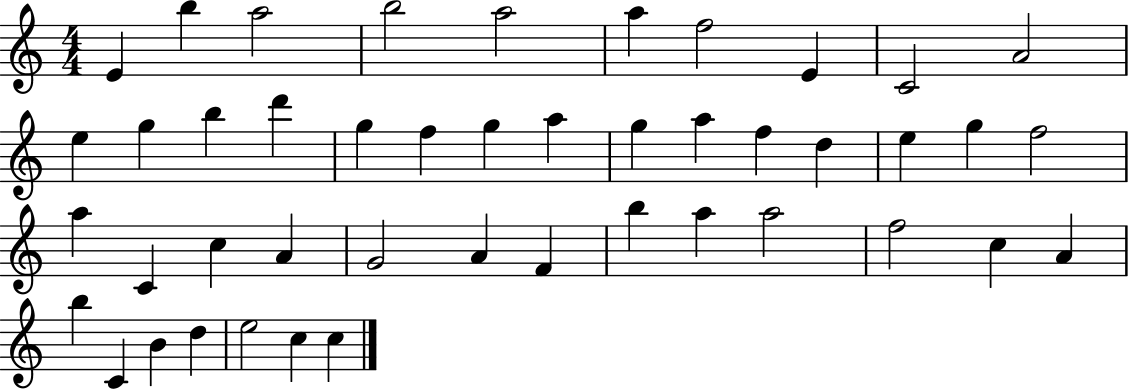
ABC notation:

X:1
T:
M:4/4
L:1/8
K:C
E2 b2 a4 | b4 a4 | a2 f4 E2 | C4 A4 |
e2 g2 b2 d'2 | g2 f2 g2 a2 | g2 a2 f2 d2 | e2 g2 f4 |
a2 C2 c2 A2 | G4 A2 F2 | b2 a2 a4 | f4 c2 A2 |
b2 C2 B2 d2 | e4 c2 c2 |]